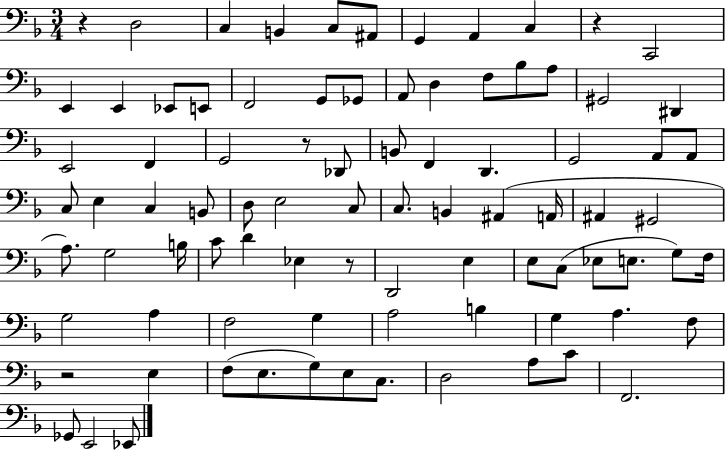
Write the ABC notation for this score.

X:1
T:
M:3/4
L:1/8
K:F clef=bass
z2 D,4 | C,2 =B,,2 C, ^A,, | G,,2 A,,2 C,2 | z2 C,,4 |
E,,2 E,,2 _E,, =E,, | F,,4 G,, _G,, | A,, D,2 F, B, A, | ^G,,4 ^D,,2 |
E,,4 F,,2 | G,,4 z _D,, | =B,, F,,2 D,,3 | G,,4 A,, A,, |
C, E,2 C,2 =B,, | D, E,4 C, | C,3/2 =B,,2 (^A,,2 =A,,/2 | ^A,,2 ^G,,4 |
A,3/2) G,4 =B,/2 | C D2 _E,2 z | D,,4 E,2 | E, (C, _E, =E,3/2 G,) F,/2 |
G,4 A,2 | F,4 G,2 | A,4 =B,2 | G,2 A,3 F, |
z4 E,2 | (F, E,3/2 G,) E, C,3/2 | D,4 A, C | F,,6 |
_G,, E,,4 _E,, |]